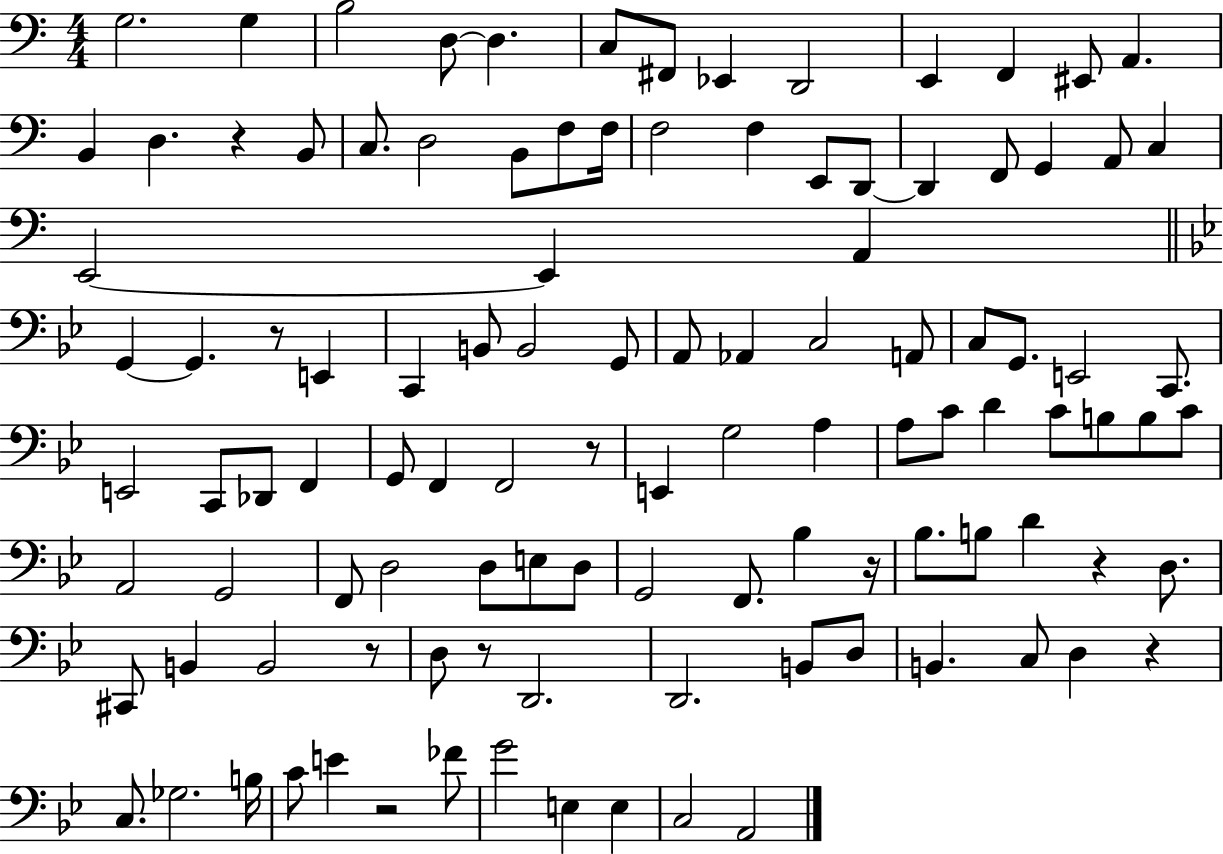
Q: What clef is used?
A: bass